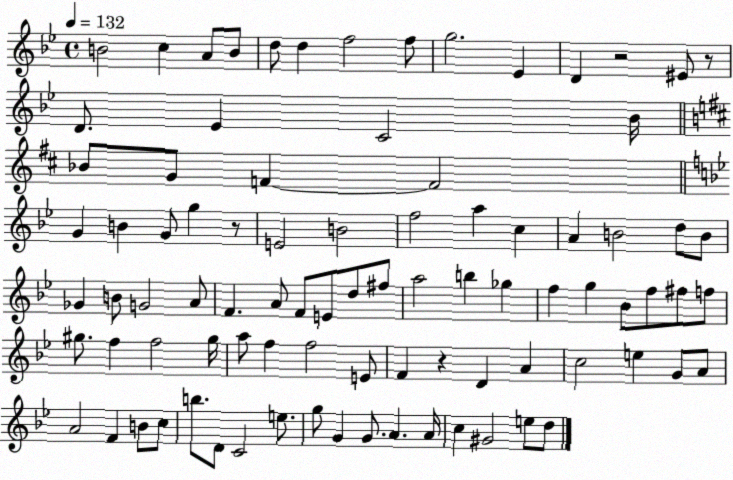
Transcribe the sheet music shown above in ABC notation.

X:1
T:
M:C
L:1/8
Q:1/4=132
K:Bb
=B4 c2 A =B | d d2 f4 f | g6 E2 | D2 z4 ^E z |
D3/2 E2 C4 B/2 ||
K:Bm
_B G =F2- =F4 ||
K:Bb
G2 =B2 G g2 z | =E4 =B4 | f4 a2 c2 | A2 =B4 d =B |
_G2 =B =G4 A | F3 A F =E d ^f | a4 =b2 _g2 | f2 g2 B f ^f =f |
^g3/2 f2 f4 ^g/2 | a f2 f4 =E | F2 z2 D2 A2 | c4 =e2 G A |
A4 F2 =B c | =b3/2 D C4 =e3/2 | g G2 G3/2 A3 A/2 | c2 ^G4 =e d |]